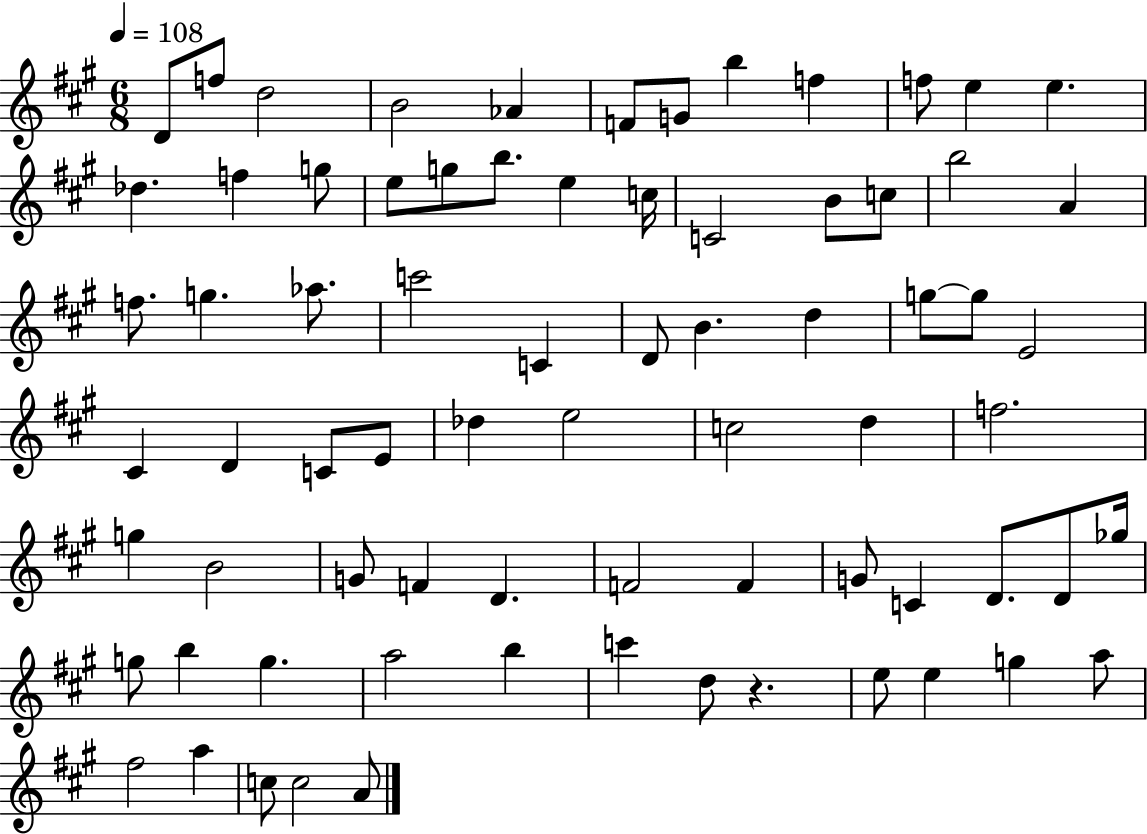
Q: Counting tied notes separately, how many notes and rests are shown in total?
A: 74